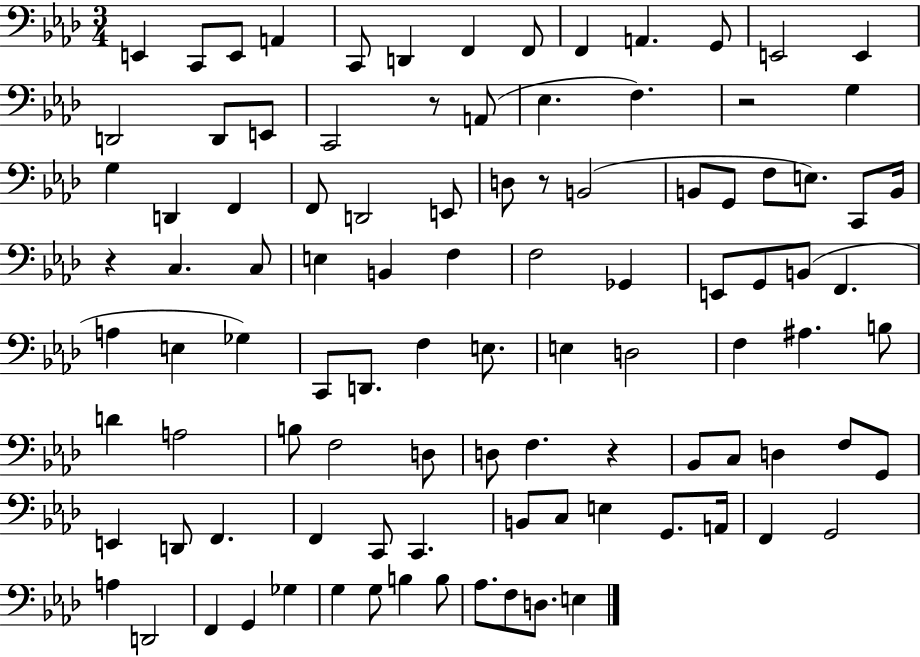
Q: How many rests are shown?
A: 5